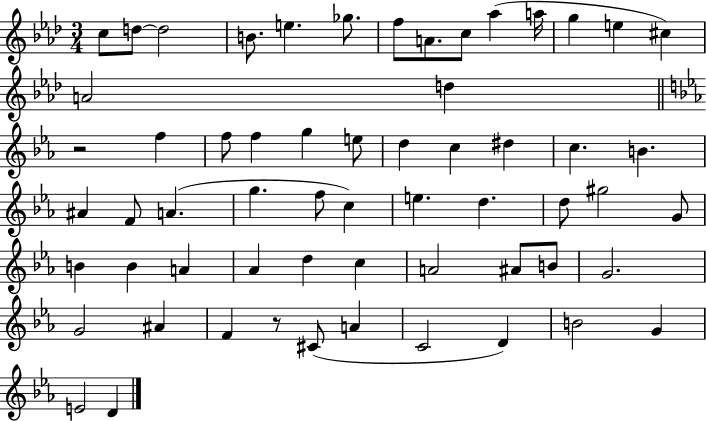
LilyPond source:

{
  \clef treble
  \numericTimeSignature
  \time 3/4
  \key aes \major
  c''8 d''8~ d''2 | b'8. e''4. ges''8. | f''8 a'8. c''8 aes''4( a''16 | g''4 e''4 cis''4) | \break a'2 d''4 | \bar "||" \break \key c \minor r2 f''4 | f''8 f''4 g''4 e''8 | d''4 c''4 dis''4 | c''4. b'4. | \break ais'4 f'8 a'4.( | g''4. f''8 c''4) | e''4. d''4. | d''8 gis''2 g'8 | \break b'4 b'4 a'4 | aes'4 d''4 c''4 | a'2 ais'8 b'8 | g'2. | \break g'2 ais'4 | f'4 r8 cis'8( a'4 | c'2 d'4) | b'2 g'4 | \break e'2 d'4 | \bar "|."
}